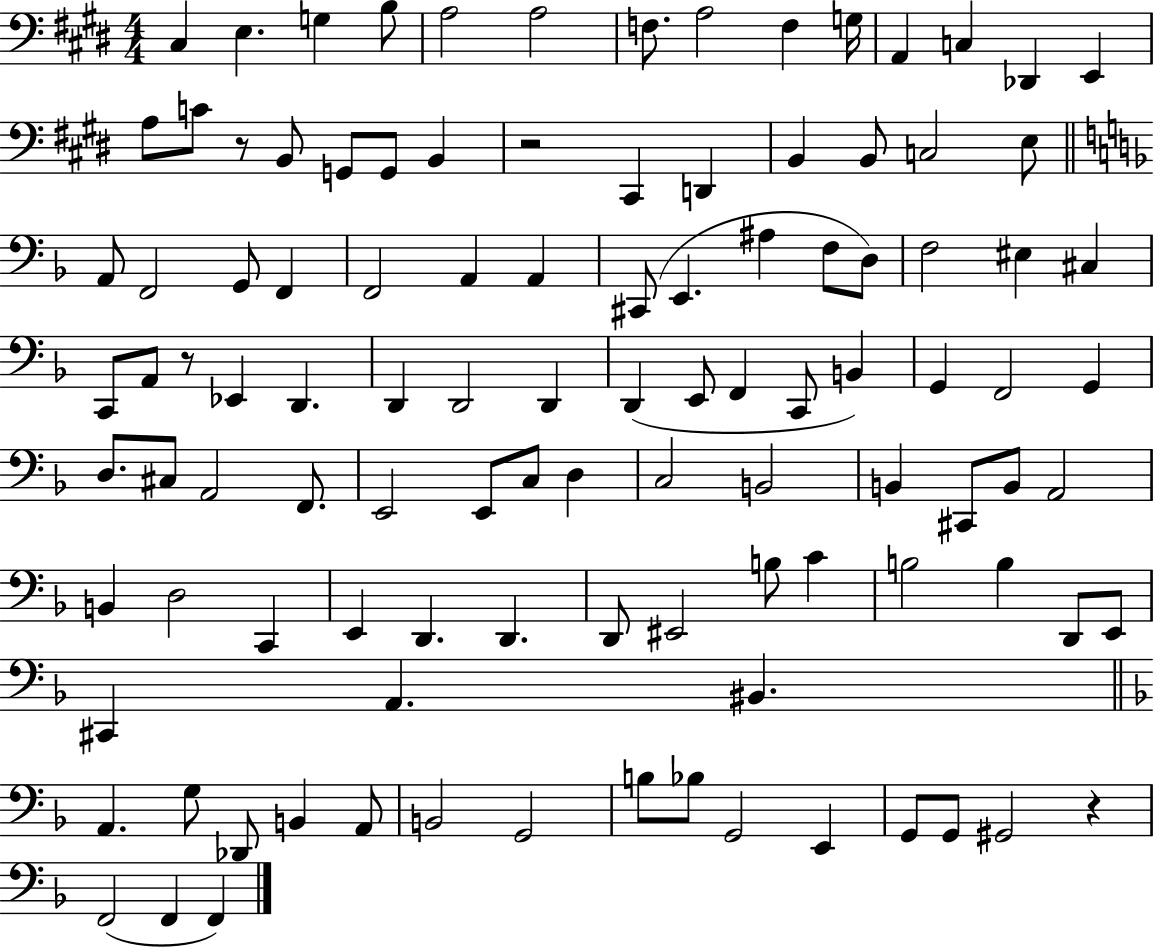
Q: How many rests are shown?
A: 4